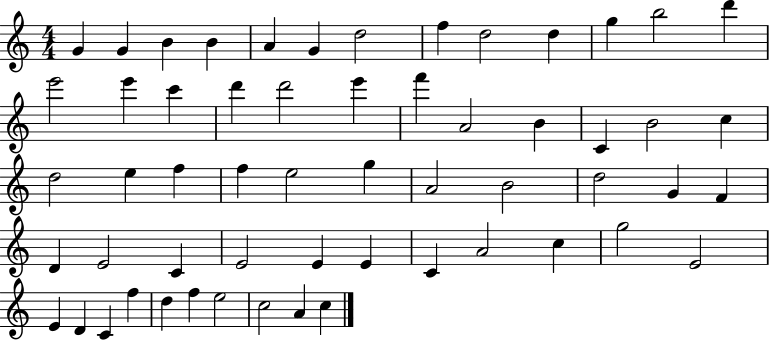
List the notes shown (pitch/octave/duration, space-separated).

G4/q G4/q B4/q B4/q A4/q G4/q D5/h F5/q D5/h D5/q G5/q B5/h D6/q E6/h E6/q C6/q D6/q D6/h E6/q F6/q A4/h B4/q C4/q B4/h C5/q D5/h E5/q F5/q F5/q E5/h G5/q A4/h B4/h D5/h G4/q F4/q D4/q E4/h C4/q E4/h E4/q E4/q C4/q A4/h C5/q G5/h E4/h E4/q D4/q C4/q F5/q D5/q F5/q E5/h C5/h A4/q C5/q